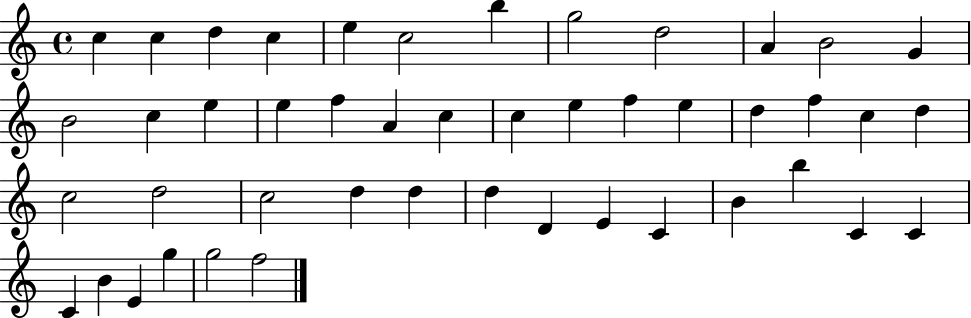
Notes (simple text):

C5/q C5/q D5/q C5/q E5/q C5/h B5/q G5/h D5/h A4/q B4/h G4/q B4/h C5/q E5/q E5/q F5/q A4/q C5/q C5/q E5/q F5/q E5/q D5/q F5/q C5/q D5/q C5/h D5/h C5/h D5/q D5/q D5/q D4/q E4/q C4/q B4/q B5/q C4/q C4/q C4/q B4/q E4/q G5/q G5/h F5/h